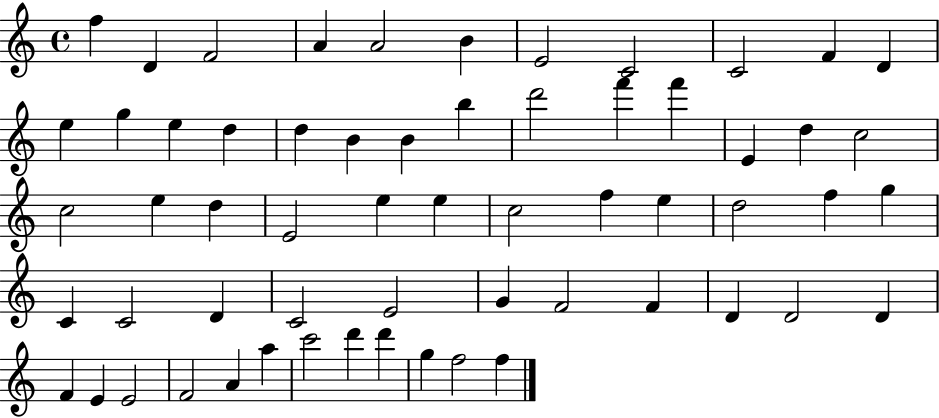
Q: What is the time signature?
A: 4/4